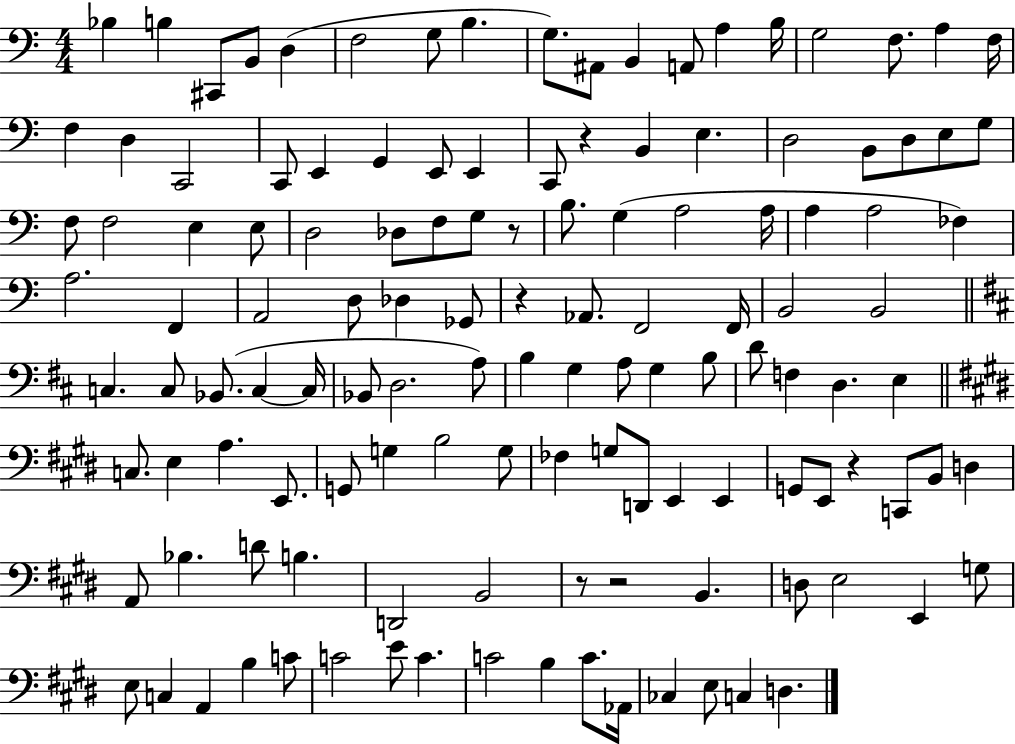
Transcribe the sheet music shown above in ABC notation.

X:1
T:
M:4/4
L:1/8
K:C clef=bass
_B,2 =B,2 ^C,, =B,, (D,2 | F,4 G, B,3 | G,3/2) ^A,, B,,2 =A,, =A,2 B,/2 | G,4 F,3/2 A,2 F,/2 |
F,2 D,2 C,,4 | C,, E,,2 G,,2 E,, E,,2 | C,, z2 B,,2 E,3 | D,4 B,, D, E, G, |
F, F,4 E,2 E, | D,4 _D, F, G, z | B,3/2 (G,2 A,4 A,/2 | A,2 A,4 _F,2) |
A,6 F,,2 | A,,4 D, _D,2 _G,, | z2 _A,,3/2 F,,4 F,,/2 | B,,4 B,,4 ||
K:Bm clef=bass
=C,3 =C, (_B,,3/2 =C,2- =C,/2 | _B,, D,6 A,) | B,2 G,2 A, G,2 B, | D =F,2 D,3 E,2 ||
K:E clef=bass
=C,3/2 E,2 A,3 E,,3/2 | =G,, =G,2 B,4 =G, | _F,2 =G, =D,, E,,2 E,,2 | =G,, E,, z2 =C,, B,, =D,2 |
A,, _B,3 =D =B,3 | =D,,4 B,,4 | z z4 B,,3 | =D, E,4 E,,2 =G, |
E, =C,2 A,,2 B,2 =C | =C4 E =C3 | =C4 B,2 =C3/2 _A,,/2 | _C,2 E, =C,2 =D,3 |]